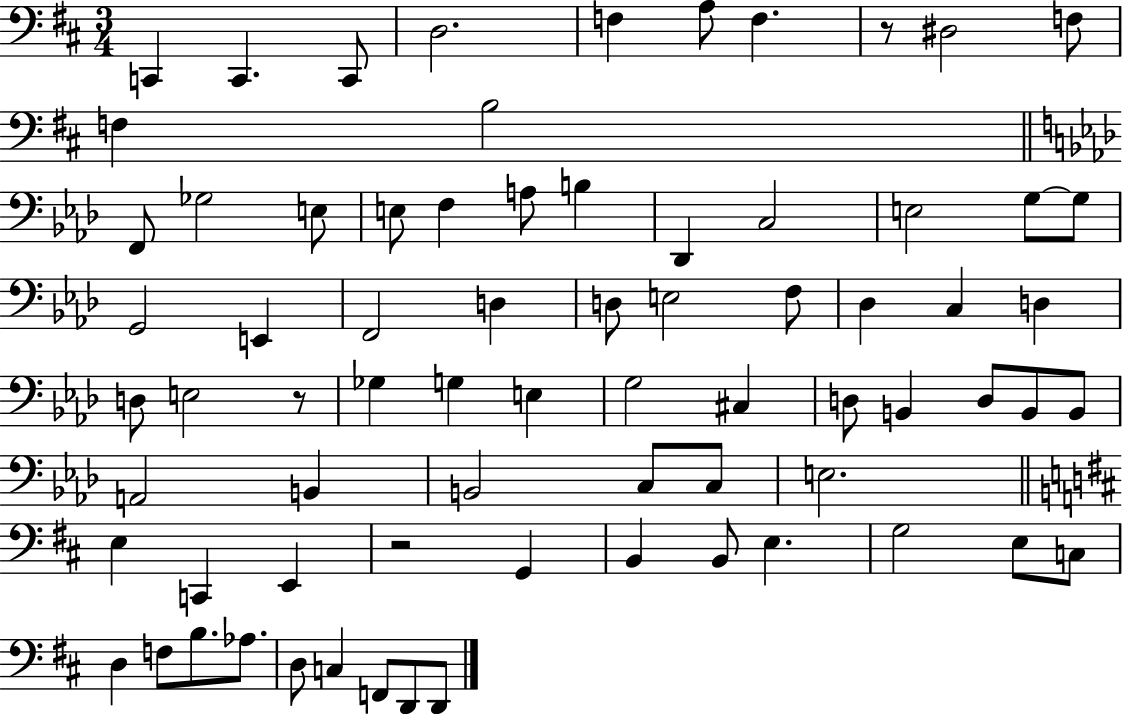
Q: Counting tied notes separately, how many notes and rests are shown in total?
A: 73